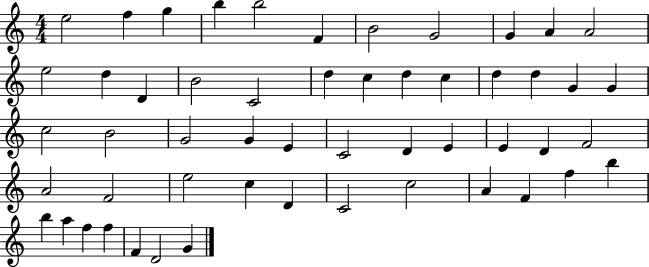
E5/h F5/q G5/q B5/q B5/h F4/q B4/h G4/h G4/q A4/q A4/h E5/h D5/q D4/q B4/h C4/h D5/q C5/q D5/q C5/q D5/q D5/q G4/q G4/q C5/h B4/h G4/h G4/q E4/q C4/h D4/q E4/q E4/q D4/q F4/h A4/h F4/h E5/h C5/q D4/q C4/h C5/h A4/q F4/q F5/q B5/q B5/q A5/q F5/q F5/q F4/q D4/h G4/q